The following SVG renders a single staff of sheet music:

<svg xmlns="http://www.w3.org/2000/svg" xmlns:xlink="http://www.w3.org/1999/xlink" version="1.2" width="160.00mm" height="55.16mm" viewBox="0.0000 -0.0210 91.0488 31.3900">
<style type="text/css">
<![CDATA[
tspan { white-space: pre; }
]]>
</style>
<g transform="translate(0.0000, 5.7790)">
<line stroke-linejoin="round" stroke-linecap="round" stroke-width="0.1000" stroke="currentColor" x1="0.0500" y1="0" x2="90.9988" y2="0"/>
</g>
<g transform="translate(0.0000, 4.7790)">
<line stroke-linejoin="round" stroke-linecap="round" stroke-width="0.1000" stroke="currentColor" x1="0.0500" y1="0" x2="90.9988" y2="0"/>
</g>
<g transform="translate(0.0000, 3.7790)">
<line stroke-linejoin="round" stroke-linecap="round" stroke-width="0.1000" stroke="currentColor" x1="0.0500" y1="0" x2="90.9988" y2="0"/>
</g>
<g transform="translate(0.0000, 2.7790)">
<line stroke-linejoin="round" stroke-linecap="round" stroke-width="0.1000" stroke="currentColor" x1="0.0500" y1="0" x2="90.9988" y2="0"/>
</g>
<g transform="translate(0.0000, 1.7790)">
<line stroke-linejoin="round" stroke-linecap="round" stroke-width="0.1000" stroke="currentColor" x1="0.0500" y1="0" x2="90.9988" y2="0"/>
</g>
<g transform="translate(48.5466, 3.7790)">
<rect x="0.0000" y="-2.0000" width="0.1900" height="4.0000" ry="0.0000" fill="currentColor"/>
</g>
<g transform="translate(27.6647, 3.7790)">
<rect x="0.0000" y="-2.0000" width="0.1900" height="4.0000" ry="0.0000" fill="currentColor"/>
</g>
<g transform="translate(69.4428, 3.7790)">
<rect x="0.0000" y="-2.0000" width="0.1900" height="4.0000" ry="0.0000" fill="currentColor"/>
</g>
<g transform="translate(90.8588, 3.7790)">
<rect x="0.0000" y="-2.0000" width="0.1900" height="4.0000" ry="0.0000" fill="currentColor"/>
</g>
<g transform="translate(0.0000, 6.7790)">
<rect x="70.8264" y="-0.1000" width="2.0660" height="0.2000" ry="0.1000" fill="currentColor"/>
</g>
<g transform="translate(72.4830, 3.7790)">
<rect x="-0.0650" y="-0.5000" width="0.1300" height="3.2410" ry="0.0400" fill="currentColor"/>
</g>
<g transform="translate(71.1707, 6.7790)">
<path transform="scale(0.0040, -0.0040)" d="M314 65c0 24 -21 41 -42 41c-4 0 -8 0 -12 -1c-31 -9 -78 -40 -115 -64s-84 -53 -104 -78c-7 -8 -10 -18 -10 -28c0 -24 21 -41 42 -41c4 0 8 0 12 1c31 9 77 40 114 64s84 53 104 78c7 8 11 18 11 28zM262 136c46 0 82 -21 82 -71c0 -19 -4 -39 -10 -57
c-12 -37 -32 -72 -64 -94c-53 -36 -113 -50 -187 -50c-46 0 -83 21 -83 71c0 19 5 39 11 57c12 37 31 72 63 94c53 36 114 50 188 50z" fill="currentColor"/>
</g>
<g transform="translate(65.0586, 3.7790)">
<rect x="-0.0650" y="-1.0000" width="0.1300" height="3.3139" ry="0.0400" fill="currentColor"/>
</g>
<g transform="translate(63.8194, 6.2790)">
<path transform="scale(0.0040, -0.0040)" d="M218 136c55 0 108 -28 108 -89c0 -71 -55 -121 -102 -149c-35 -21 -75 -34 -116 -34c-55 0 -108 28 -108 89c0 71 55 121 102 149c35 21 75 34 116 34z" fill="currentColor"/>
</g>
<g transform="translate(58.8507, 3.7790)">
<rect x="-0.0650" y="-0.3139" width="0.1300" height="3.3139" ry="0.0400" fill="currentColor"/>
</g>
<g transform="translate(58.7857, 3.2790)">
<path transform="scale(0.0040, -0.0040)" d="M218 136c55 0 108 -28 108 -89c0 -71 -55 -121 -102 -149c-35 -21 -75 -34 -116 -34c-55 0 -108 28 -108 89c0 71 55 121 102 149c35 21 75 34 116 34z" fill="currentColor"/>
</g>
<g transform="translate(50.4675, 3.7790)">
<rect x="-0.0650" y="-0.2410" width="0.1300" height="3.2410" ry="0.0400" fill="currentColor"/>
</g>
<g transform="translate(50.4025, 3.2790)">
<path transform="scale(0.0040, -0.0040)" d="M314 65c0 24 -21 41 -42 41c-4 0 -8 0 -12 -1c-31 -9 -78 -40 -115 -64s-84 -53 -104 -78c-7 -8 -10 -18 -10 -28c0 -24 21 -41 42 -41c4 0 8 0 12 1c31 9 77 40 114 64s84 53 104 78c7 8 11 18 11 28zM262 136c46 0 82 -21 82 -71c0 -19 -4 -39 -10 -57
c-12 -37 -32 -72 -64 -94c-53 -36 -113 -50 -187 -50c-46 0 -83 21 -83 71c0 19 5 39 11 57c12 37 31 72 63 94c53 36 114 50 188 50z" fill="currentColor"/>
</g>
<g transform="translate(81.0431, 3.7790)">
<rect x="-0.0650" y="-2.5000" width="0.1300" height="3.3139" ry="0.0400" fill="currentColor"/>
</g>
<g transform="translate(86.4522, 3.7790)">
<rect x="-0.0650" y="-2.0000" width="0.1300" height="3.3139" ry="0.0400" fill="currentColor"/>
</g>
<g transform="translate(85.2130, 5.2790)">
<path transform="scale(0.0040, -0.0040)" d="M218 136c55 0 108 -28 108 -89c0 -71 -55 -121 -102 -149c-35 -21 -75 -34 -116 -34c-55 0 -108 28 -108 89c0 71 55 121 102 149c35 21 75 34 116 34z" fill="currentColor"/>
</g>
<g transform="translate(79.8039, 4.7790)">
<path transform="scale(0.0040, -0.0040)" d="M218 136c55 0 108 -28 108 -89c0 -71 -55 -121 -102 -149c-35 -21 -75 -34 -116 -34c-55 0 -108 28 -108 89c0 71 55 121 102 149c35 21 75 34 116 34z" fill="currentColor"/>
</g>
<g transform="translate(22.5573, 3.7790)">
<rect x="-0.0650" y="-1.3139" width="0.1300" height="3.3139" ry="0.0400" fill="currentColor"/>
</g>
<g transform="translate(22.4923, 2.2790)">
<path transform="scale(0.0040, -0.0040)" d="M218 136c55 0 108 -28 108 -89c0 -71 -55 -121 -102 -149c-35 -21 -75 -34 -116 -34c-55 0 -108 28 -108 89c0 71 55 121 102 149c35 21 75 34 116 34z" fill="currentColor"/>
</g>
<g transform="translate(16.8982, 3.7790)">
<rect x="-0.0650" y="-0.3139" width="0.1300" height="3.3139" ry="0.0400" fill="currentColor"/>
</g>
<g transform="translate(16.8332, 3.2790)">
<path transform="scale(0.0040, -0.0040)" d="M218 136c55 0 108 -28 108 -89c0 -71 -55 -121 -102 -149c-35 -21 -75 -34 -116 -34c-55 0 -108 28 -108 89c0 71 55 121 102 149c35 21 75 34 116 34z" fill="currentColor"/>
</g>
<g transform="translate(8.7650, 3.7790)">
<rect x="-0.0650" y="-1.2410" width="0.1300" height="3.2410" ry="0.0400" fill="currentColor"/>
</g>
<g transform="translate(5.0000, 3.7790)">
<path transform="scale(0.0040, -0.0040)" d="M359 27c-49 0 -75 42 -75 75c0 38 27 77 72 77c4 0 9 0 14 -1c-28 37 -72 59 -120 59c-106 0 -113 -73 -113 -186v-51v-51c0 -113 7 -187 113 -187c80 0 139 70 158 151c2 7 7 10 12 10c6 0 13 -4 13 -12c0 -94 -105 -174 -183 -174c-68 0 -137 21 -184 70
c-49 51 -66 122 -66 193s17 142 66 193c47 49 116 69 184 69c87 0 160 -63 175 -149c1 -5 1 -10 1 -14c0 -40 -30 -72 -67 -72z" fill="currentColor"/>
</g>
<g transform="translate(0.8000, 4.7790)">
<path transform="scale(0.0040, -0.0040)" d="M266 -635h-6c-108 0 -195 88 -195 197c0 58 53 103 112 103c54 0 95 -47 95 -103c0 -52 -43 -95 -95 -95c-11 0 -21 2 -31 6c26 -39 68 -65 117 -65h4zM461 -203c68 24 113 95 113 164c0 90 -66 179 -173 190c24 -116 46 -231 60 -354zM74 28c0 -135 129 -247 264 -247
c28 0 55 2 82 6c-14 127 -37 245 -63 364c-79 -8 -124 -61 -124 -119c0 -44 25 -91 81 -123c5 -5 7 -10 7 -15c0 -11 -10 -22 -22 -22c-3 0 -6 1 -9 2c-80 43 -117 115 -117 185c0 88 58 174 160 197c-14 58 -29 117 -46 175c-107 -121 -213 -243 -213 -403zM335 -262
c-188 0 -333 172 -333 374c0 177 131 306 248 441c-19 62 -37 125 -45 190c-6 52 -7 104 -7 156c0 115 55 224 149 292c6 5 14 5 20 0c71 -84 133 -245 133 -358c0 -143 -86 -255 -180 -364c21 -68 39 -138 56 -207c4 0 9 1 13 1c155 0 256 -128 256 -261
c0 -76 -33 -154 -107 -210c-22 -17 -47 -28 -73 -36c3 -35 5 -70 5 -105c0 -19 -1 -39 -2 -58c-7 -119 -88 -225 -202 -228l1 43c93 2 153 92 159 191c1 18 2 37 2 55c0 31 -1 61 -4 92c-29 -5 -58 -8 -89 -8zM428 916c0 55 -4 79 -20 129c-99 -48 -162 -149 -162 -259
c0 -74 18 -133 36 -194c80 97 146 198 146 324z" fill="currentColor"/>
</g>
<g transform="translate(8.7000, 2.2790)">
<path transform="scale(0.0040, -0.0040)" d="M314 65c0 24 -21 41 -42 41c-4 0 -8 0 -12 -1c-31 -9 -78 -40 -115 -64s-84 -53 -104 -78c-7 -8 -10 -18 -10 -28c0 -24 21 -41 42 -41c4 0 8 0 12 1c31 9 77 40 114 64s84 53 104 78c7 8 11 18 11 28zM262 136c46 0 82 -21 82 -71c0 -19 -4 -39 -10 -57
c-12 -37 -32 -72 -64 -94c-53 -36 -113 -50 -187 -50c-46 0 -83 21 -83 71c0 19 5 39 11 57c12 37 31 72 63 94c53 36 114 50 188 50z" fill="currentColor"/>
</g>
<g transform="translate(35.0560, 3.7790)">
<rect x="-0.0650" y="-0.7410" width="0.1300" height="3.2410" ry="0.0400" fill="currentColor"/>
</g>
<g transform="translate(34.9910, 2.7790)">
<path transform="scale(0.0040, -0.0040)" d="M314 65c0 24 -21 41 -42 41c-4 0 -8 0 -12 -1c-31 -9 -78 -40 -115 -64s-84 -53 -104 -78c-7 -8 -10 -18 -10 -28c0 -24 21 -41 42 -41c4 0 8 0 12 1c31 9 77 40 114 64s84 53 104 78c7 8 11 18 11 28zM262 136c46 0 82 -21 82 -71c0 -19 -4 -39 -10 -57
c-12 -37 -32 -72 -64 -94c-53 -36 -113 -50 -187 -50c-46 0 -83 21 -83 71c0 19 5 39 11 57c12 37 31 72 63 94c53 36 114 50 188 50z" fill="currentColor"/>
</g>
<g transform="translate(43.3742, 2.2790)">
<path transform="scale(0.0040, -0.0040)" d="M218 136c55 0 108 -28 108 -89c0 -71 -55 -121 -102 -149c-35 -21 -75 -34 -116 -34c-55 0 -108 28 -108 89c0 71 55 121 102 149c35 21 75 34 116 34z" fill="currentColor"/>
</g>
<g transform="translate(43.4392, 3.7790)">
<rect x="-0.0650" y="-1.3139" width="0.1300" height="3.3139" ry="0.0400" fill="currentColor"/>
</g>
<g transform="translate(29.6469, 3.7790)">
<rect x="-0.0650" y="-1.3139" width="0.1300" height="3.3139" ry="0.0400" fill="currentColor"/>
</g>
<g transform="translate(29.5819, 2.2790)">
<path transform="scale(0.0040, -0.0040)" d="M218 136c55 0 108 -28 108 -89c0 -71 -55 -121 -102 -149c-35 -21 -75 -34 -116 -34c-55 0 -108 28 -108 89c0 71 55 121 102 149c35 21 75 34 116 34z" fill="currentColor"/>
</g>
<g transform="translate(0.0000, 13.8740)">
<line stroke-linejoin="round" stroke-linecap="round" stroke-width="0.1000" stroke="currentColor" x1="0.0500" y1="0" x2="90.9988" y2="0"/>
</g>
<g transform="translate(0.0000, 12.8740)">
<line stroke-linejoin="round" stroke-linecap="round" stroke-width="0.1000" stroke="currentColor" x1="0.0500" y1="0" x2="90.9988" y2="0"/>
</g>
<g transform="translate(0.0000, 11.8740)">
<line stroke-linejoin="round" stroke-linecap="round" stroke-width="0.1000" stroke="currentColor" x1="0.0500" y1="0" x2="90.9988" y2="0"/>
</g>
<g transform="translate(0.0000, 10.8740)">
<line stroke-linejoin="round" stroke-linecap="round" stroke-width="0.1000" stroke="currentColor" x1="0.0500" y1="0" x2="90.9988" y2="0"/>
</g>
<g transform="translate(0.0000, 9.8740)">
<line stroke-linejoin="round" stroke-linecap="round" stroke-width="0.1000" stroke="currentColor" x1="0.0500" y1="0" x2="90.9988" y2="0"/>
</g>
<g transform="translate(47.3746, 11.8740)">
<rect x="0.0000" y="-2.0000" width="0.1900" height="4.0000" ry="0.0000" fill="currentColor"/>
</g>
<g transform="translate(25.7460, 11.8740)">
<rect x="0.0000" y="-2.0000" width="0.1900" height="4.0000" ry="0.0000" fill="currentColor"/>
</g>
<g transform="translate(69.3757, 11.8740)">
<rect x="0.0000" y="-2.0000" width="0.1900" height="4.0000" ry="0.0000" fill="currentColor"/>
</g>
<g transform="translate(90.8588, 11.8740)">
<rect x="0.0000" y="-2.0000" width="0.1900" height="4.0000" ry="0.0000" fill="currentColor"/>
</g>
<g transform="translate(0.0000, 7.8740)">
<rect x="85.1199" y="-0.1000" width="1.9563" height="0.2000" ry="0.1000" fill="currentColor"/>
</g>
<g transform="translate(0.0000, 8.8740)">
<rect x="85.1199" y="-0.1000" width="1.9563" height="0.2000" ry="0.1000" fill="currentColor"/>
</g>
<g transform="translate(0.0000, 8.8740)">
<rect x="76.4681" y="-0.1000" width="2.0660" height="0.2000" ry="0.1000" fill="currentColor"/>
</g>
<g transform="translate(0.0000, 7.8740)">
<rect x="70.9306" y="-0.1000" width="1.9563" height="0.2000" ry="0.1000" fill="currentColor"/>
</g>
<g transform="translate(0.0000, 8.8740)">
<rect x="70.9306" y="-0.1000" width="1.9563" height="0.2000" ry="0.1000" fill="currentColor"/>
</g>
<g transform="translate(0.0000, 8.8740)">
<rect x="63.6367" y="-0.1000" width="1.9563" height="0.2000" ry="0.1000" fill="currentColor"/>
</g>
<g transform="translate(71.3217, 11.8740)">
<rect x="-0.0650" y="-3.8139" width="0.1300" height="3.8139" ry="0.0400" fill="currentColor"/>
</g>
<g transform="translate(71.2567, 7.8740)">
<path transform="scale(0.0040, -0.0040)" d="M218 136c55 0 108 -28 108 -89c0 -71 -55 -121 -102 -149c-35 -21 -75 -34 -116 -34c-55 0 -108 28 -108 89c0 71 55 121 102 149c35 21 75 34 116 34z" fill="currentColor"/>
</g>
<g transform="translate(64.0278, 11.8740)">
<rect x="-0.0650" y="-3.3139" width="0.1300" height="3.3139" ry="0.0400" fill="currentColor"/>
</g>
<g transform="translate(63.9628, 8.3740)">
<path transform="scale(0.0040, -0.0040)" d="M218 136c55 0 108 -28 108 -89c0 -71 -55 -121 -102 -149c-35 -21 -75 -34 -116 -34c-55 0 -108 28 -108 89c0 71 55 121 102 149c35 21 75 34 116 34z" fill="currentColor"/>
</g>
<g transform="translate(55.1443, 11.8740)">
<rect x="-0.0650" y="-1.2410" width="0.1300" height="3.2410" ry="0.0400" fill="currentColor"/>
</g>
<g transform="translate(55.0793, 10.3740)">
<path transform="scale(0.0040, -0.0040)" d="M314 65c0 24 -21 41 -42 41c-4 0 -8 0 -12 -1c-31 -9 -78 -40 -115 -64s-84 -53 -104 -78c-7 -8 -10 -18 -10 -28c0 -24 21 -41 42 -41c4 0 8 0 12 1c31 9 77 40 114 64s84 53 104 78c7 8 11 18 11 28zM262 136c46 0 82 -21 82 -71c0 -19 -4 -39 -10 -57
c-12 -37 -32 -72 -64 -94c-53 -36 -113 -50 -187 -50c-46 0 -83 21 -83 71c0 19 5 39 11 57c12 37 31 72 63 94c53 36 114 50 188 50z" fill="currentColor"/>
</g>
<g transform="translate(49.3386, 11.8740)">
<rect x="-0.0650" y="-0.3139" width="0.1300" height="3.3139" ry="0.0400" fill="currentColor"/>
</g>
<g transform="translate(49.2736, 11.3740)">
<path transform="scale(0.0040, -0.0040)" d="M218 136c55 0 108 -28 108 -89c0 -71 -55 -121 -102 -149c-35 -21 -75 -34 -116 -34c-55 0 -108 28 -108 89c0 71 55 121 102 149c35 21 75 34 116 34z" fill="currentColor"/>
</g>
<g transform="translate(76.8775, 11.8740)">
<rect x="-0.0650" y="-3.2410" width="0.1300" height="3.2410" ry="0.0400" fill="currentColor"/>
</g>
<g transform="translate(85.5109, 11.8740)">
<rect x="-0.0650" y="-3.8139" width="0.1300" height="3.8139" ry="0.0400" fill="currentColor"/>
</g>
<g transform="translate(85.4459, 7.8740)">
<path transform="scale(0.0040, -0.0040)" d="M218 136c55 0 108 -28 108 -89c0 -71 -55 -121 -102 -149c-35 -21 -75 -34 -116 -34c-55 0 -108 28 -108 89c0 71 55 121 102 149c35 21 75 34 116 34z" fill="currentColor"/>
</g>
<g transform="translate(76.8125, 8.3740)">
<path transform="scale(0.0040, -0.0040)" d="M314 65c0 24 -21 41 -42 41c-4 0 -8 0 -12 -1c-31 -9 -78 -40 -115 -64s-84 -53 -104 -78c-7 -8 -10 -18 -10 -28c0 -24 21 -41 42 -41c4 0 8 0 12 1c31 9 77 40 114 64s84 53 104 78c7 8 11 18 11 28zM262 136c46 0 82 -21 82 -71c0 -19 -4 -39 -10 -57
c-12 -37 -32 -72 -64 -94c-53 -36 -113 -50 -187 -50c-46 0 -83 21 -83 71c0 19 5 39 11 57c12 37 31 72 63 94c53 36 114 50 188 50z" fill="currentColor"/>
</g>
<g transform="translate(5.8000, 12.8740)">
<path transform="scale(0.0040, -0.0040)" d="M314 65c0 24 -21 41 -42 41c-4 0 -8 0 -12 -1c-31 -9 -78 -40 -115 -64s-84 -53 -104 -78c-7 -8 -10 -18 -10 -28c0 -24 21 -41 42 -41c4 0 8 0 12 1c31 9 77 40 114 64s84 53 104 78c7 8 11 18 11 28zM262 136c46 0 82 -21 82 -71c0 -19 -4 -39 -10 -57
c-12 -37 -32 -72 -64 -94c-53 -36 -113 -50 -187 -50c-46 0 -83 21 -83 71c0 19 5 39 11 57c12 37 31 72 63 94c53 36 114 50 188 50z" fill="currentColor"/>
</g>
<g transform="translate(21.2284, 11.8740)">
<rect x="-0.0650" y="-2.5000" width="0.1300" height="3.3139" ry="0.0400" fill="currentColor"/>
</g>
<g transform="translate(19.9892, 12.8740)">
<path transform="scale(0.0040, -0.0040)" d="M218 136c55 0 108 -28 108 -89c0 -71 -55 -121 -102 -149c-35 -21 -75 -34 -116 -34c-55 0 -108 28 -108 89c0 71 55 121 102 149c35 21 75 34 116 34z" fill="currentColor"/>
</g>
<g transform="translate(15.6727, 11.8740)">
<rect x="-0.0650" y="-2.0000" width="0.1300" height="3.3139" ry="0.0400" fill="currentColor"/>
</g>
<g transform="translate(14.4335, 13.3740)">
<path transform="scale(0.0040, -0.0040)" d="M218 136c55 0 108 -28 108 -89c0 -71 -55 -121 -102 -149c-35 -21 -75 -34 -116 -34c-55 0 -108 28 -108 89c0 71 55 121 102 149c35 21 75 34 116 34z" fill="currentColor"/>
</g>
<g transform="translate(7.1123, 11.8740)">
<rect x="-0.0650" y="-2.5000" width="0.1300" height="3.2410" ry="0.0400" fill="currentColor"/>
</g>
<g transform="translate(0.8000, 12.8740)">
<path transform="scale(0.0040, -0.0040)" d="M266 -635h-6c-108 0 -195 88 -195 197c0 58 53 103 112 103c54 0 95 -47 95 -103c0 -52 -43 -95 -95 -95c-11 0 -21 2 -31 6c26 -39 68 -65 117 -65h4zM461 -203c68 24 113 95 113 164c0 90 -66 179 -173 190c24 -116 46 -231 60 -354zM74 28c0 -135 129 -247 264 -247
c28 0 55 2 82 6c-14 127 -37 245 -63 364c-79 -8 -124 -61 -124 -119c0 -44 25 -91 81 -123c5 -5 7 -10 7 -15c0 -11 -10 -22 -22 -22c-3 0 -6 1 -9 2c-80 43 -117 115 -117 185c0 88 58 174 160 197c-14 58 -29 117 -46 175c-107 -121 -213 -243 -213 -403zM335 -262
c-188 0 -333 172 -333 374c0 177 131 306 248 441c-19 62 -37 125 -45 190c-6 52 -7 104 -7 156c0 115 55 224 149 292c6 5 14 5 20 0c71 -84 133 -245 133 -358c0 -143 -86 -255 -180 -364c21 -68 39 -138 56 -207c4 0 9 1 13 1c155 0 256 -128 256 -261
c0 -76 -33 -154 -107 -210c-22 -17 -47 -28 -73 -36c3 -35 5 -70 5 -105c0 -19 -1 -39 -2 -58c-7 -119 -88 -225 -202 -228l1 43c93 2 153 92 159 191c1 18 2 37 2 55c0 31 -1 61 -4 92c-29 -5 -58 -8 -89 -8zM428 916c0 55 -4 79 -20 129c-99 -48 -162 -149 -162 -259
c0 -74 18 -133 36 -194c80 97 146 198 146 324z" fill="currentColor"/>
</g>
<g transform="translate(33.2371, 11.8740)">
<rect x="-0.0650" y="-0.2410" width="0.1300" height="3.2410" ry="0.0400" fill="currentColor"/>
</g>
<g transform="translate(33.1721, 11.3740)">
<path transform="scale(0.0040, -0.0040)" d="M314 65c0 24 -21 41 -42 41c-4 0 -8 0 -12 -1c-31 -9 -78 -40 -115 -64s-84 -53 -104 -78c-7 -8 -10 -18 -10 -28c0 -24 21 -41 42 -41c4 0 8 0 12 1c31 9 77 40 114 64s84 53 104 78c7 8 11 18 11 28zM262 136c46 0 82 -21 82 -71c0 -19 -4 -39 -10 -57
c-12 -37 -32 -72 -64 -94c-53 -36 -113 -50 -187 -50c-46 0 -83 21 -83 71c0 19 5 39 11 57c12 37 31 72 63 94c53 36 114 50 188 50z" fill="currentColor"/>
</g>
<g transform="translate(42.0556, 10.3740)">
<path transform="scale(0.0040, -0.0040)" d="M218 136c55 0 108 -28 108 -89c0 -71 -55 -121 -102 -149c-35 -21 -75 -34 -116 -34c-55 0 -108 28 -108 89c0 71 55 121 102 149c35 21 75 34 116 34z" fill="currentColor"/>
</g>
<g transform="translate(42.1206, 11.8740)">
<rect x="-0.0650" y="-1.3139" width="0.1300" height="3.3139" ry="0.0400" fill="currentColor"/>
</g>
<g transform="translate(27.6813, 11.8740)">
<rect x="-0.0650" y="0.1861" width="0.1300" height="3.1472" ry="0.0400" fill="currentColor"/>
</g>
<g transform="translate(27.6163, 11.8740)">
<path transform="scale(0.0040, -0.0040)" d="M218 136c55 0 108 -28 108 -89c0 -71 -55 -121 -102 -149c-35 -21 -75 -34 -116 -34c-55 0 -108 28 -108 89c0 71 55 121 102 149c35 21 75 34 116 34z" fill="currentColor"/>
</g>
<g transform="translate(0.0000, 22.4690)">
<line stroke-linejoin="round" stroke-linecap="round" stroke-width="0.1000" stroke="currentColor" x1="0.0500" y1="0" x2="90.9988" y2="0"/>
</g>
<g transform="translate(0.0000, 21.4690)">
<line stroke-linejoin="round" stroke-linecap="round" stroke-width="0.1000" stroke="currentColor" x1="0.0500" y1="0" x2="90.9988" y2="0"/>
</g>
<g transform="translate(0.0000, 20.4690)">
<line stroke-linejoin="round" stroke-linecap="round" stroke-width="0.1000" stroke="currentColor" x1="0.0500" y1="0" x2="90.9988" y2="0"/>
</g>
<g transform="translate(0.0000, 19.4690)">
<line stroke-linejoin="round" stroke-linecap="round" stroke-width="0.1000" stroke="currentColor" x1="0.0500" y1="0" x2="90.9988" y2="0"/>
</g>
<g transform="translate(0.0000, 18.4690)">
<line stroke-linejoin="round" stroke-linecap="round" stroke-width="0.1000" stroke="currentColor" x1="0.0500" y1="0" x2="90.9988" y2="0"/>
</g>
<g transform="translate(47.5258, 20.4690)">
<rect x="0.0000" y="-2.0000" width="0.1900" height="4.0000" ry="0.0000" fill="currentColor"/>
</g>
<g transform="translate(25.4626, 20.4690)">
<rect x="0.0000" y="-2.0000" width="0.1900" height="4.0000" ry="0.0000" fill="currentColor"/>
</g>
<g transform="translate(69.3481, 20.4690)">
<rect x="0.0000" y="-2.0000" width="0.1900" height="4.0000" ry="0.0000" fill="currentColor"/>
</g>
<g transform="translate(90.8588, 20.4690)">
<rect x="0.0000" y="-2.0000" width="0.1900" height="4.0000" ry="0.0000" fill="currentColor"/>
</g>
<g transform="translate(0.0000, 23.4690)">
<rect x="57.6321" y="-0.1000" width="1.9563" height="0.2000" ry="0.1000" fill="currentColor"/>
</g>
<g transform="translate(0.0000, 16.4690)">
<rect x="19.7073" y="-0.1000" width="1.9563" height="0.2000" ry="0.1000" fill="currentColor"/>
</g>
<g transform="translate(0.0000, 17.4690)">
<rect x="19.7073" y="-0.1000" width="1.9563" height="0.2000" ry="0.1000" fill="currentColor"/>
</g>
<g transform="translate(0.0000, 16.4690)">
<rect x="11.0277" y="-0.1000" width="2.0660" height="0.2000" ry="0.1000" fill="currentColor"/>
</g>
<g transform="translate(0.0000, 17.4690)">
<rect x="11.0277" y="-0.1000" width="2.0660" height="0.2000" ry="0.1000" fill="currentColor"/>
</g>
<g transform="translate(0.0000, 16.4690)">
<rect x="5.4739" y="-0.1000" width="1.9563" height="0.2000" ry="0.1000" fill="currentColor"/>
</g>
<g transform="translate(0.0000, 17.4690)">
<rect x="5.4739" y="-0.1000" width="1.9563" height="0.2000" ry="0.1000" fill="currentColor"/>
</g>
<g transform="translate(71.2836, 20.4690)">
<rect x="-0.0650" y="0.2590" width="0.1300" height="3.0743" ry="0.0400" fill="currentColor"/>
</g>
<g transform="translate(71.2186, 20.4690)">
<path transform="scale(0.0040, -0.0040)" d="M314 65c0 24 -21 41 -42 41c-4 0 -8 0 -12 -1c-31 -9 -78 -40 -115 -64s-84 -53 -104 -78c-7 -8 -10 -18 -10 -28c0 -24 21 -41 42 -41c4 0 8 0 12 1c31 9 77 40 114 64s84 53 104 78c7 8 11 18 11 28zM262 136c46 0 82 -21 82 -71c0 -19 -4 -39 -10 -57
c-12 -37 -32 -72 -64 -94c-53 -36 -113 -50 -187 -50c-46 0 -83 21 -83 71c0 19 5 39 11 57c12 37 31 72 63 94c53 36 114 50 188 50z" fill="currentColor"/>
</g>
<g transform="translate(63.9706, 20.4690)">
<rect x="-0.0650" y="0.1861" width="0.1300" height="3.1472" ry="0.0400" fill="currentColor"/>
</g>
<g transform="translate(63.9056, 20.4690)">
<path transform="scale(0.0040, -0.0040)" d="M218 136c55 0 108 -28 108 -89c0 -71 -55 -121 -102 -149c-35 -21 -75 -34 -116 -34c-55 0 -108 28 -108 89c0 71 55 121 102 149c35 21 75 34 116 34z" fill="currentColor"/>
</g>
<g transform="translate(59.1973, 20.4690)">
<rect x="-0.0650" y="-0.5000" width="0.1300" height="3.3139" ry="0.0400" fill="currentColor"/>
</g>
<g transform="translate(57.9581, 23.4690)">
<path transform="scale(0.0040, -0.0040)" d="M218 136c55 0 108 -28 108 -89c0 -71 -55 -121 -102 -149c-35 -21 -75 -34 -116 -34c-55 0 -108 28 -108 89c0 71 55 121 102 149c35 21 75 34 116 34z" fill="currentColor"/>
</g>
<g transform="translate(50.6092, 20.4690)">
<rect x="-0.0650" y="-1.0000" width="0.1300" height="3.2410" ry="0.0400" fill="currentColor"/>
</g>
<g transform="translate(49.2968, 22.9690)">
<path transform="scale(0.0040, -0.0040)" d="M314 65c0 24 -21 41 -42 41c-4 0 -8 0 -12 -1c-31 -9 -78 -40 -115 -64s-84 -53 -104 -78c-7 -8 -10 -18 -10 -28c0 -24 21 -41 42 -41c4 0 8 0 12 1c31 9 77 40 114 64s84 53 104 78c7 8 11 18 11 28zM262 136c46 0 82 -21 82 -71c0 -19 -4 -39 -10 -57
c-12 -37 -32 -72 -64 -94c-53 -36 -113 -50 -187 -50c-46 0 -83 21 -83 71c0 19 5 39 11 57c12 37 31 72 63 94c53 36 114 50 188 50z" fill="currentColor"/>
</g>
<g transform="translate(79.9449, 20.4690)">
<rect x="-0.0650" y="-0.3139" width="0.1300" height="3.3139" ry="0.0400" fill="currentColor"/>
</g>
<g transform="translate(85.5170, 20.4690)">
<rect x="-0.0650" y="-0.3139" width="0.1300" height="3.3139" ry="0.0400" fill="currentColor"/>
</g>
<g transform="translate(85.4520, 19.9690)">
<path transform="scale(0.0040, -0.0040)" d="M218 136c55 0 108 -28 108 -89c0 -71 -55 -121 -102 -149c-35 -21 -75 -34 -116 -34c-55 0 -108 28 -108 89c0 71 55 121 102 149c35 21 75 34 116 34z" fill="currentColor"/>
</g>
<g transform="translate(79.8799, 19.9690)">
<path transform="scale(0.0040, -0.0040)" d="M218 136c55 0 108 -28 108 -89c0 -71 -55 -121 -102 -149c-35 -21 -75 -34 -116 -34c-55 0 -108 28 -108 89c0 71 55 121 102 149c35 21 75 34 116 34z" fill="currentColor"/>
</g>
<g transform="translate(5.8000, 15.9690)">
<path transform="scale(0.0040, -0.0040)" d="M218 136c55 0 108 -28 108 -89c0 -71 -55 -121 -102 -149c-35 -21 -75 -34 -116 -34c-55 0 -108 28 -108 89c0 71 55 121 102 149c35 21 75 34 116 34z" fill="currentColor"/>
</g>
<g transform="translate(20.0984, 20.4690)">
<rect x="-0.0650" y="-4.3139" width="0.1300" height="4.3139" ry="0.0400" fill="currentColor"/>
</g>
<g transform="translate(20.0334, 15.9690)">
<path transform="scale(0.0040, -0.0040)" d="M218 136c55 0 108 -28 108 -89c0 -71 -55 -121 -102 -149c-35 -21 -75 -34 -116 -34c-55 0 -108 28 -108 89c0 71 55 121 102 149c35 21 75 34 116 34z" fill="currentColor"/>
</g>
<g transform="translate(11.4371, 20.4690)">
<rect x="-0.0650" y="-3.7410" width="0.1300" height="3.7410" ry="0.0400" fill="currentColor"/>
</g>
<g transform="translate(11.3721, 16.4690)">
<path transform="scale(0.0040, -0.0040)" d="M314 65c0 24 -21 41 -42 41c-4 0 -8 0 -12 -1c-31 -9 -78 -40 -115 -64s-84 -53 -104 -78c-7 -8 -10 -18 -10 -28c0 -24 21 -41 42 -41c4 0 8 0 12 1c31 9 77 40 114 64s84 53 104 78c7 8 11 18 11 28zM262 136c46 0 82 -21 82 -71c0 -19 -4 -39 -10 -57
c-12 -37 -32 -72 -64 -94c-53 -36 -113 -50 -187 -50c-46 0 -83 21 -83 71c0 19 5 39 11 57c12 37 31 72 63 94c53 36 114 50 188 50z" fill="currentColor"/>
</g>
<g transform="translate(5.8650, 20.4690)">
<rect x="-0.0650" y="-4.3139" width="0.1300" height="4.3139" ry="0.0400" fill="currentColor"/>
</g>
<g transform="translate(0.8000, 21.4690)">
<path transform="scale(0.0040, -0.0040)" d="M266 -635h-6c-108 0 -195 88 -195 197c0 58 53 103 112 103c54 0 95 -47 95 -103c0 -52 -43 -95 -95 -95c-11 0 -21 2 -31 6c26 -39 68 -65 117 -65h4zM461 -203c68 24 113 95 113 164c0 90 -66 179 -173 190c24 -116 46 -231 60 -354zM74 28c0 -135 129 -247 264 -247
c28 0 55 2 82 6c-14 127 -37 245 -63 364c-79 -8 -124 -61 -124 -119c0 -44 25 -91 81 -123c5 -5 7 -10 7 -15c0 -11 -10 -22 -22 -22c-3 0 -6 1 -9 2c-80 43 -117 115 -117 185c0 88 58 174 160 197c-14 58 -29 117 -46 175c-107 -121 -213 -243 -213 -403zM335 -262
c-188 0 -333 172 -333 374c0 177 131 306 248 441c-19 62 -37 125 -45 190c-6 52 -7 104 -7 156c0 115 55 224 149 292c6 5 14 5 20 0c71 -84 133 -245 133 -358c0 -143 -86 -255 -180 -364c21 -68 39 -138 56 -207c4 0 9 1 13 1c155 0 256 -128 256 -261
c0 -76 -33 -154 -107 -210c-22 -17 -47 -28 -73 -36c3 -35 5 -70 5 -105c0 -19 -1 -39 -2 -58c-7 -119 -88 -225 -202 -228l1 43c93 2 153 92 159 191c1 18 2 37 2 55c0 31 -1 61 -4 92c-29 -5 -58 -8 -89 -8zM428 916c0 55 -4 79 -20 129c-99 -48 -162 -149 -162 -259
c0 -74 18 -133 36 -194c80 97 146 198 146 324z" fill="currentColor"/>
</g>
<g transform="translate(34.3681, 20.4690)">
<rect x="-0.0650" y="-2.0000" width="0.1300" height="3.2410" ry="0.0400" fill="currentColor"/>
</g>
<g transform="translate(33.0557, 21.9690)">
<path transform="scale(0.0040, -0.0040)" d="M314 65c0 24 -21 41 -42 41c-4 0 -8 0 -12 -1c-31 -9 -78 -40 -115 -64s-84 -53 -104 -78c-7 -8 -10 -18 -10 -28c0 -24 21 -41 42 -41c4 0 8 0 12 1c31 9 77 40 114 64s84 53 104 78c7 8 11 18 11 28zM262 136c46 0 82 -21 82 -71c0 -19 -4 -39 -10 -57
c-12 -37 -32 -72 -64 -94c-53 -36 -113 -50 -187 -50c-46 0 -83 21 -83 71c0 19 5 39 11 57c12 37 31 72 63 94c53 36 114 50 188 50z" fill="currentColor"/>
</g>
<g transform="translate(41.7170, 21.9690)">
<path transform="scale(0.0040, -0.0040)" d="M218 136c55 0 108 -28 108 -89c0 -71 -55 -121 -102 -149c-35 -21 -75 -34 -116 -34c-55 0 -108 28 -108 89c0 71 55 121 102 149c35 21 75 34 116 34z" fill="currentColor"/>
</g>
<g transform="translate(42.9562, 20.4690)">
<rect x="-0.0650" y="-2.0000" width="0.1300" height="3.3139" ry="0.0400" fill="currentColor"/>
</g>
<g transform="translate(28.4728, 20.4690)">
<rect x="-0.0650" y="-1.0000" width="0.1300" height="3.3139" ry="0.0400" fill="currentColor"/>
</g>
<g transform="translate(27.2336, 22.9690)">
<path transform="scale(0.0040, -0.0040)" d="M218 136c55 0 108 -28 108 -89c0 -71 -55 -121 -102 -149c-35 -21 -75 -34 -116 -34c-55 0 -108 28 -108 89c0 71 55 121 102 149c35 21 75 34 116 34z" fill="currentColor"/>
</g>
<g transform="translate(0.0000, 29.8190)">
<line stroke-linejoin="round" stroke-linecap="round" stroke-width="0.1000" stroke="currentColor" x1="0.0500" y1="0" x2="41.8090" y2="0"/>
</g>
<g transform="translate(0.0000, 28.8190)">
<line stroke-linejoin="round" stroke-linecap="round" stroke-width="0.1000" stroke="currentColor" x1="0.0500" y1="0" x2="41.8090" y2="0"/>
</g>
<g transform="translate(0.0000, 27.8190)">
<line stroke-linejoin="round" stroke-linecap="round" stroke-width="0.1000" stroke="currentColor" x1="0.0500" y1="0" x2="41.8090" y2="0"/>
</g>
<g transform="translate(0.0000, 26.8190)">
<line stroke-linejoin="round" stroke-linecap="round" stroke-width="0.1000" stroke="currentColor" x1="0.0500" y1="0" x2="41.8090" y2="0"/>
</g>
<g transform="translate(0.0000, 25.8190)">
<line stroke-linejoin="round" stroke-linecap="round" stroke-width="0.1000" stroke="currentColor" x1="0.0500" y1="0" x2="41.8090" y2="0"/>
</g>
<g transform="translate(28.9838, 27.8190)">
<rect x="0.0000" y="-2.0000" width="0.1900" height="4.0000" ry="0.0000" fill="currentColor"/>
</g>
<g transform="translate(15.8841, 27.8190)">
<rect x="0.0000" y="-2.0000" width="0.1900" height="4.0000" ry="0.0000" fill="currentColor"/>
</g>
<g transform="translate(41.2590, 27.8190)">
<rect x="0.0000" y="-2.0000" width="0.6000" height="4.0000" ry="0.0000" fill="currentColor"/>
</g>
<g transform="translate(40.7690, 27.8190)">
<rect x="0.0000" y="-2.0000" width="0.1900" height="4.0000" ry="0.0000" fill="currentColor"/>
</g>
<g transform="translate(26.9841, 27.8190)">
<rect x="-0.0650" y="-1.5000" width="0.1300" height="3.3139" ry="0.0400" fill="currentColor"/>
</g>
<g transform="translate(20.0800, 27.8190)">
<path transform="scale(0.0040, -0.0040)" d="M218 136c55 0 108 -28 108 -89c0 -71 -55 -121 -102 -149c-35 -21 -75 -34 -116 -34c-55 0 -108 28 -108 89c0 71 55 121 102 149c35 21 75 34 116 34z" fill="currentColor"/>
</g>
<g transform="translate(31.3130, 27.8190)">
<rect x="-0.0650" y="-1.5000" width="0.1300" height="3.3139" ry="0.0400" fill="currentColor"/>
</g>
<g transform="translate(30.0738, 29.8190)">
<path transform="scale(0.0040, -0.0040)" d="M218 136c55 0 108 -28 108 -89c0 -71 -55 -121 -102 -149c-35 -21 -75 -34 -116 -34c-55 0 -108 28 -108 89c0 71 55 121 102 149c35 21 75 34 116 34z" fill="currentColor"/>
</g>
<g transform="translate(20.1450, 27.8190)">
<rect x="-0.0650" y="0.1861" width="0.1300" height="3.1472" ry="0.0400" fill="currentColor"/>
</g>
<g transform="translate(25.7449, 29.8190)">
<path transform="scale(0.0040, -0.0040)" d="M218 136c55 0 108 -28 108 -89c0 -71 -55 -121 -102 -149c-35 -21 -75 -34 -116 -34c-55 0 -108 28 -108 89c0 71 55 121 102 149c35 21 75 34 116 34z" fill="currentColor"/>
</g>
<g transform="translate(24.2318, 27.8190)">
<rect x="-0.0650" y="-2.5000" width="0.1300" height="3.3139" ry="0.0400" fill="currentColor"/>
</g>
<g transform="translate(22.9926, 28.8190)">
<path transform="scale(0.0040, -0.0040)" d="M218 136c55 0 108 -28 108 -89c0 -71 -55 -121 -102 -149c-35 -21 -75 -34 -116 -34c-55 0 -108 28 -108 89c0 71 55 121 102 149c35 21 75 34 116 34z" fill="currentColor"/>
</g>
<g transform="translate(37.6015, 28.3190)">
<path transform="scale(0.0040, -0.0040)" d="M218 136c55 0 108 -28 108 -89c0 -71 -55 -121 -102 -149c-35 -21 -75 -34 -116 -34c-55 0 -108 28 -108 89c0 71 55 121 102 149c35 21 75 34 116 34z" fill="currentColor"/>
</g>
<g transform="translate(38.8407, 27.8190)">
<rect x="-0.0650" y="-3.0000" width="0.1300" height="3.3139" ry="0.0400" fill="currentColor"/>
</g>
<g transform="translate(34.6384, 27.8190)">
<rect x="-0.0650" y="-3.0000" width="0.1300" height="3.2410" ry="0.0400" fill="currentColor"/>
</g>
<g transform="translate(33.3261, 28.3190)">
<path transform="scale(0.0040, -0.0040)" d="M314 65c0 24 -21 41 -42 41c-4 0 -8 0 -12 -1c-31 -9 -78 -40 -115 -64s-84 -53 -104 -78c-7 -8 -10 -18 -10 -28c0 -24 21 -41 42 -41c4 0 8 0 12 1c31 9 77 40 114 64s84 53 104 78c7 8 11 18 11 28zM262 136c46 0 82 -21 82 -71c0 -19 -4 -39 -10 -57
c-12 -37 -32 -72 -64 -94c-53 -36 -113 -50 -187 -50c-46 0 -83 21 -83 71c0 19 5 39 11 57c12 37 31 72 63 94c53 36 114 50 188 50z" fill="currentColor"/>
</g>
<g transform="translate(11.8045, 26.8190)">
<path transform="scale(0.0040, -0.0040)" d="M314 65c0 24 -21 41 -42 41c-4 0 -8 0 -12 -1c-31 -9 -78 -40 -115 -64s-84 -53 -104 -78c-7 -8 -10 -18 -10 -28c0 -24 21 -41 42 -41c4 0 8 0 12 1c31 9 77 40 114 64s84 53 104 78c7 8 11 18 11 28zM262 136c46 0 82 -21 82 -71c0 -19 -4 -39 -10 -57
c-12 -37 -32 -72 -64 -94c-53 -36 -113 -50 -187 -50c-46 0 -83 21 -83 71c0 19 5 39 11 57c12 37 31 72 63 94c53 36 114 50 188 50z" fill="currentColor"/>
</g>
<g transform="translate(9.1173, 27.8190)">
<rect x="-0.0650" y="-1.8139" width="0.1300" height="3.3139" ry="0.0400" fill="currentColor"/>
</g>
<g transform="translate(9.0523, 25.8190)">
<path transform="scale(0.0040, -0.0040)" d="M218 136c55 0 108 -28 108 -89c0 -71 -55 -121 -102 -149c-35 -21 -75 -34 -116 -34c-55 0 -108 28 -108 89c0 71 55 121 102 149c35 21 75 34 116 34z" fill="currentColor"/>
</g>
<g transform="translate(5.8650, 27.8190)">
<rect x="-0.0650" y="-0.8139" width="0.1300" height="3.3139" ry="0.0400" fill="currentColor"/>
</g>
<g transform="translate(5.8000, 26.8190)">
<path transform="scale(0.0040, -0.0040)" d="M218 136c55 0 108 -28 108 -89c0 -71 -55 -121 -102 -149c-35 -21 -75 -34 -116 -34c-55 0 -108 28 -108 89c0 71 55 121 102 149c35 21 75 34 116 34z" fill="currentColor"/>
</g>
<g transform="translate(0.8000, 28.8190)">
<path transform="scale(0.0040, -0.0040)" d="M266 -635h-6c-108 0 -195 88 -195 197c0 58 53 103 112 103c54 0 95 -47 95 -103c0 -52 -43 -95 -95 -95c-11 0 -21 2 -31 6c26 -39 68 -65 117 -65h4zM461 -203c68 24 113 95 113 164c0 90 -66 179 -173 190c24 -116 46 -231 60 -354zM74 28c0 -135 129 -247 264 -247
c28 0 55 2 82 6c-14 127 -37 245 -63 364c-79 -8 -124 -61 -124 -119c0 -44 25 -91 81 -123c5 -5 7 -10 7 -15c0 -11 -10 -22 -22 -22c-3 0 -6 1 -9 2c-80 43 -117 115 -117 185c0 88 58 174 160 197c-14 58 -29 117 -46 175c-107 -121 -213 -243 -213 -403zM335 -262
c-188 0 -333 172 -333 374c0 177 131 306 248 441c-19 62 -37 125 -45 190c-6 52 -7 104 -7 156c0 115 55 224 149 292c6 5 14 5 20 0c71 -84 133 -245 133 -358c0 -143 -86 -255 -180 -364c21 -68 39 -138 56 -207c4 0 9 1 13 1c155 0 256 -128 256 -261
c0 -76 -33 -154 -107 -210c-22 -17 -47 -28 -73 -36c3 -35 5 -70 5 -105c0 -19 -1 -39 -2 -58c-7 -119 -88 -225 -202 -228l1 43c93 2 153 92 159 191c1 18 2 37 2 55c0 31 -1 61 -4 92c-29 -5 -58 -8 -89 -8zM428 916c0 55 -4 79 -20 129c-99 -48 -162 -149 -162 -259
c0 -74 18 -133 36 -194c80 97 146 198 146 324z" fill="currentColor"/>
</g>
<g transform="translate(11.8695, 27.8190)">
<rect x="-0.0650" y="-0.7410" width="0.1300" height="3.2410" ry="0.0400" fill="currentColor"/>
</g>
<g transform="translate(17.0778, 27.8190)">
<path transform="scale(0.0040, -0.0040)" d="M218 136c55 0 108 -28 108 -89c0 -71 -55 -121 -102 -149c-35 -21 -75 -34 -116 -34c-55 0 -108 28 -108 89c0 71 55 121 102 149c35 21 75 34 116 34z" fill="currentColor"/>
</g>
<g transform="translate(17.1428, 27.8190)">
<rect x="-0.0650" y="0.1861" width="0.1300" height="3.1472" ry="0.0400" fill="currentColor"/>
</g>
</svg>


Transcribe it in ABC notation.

X:1
T:
M:C
L:1/8
K:C
e4 c2 e2 | e2 d4 e2 | c4 c2 D2 | C4 G2 F2 |
G4 F2 G2 | B2 c4 e2 | c2 e4 b2 | c'2 b4 c'2 |
d'2 c'4 d'2 | D2 F4 F2 | D4 C2 B2 | B4 c2 c2 |
d2 f2 d4 | B2 B2 G2 E2 | E2 A4 A2 |]